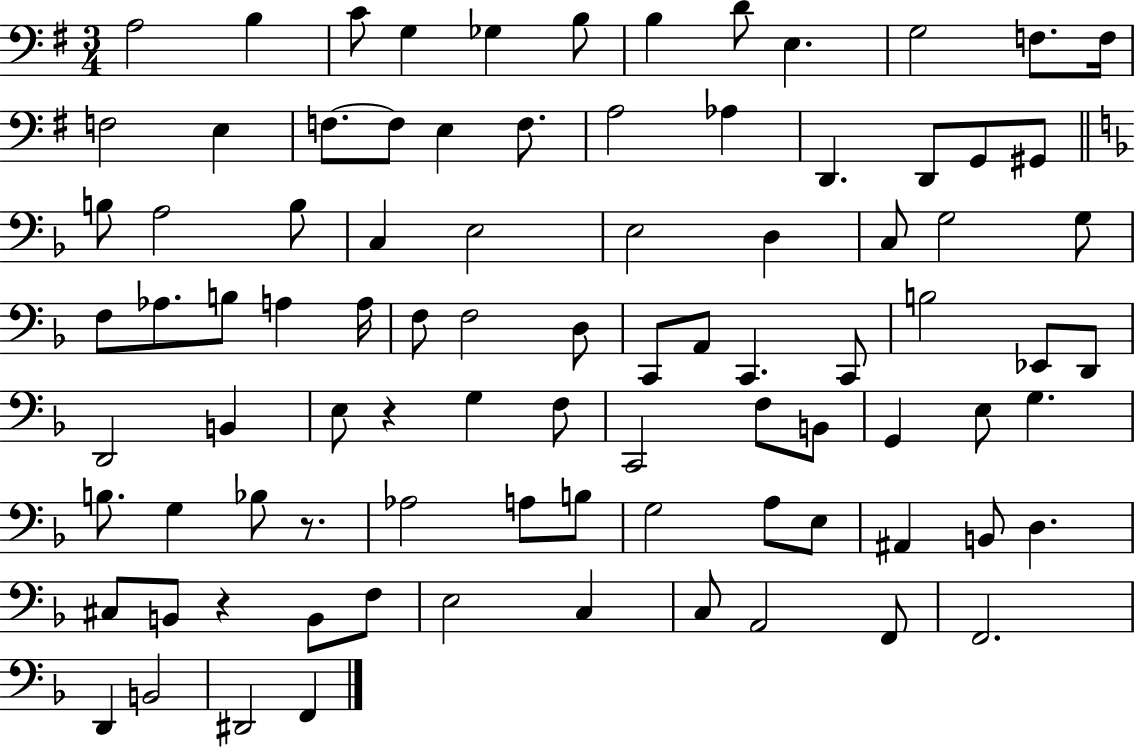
X:1
T:
M:3/4
L:1/8
K:G clef=bass
A,4 B,2 | C G,2 _G,2 B, | B,2 D E,3 | G,4 =F,3/2 =F,/2 |
=F,4 E,2 | =F,3/2- =F, E,2 =F,3/2 | A,4 _A,2 | D,,3 D,, G,, ^G,, ||
K:Dm clef=bass
=B, A,4 =B, | C,2 E,4 | E,4 D,2 | C, G,4 G, |
F, _A,3/2 =B, =A,2 =A,/2 | F, F,4 D, | C,, A,, C,,3 C,, | =B,4 _E,, D,, |
D,,4 =B,,2 | E, z2 G,2 F, | C,,4 F, =B,, | G,,2 E, G,3 |
=B,3/2 G,2 _B, z3/2 | _A,4 =A, =B, | G,4 A, E, | ^A,,2 =B,, D,3 |
^C, =B,, z2 =B,, F, | E,4 C,2 | C, A,,4 F,, | F,,6 |
D,,2 =B,,4 | ^D,,4 F,,2 |]